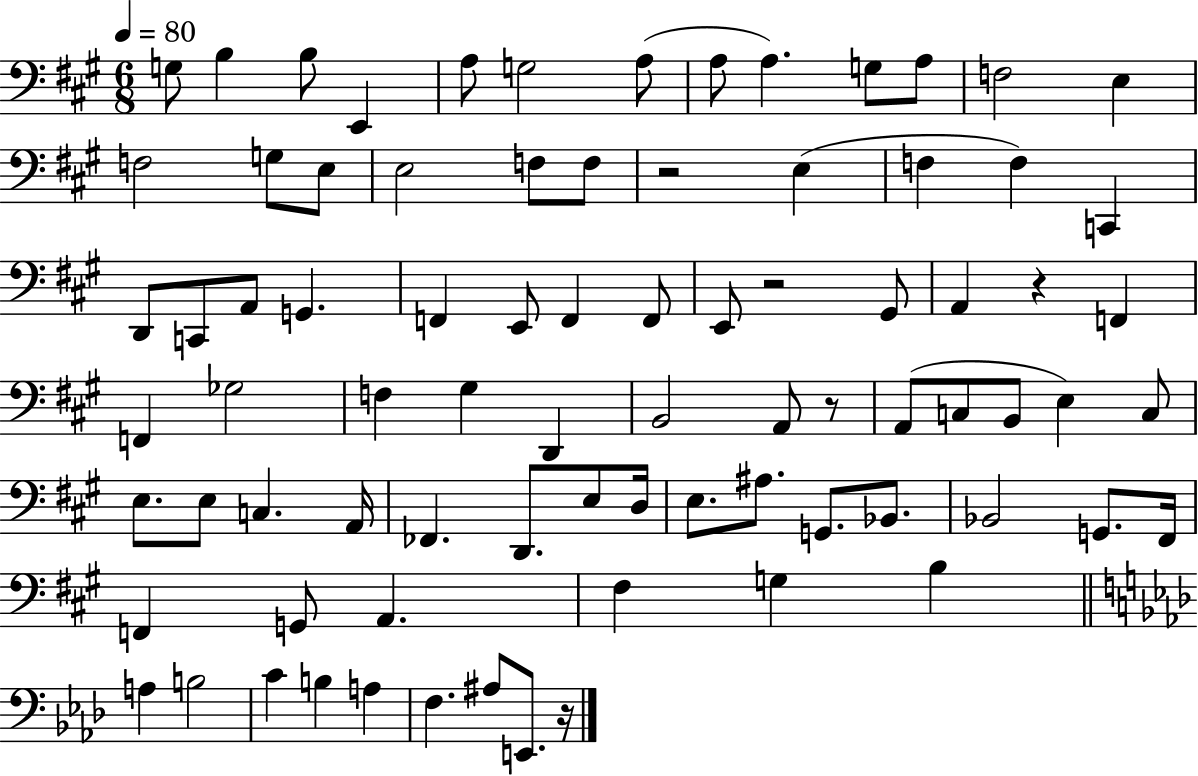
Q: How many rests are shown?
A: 5